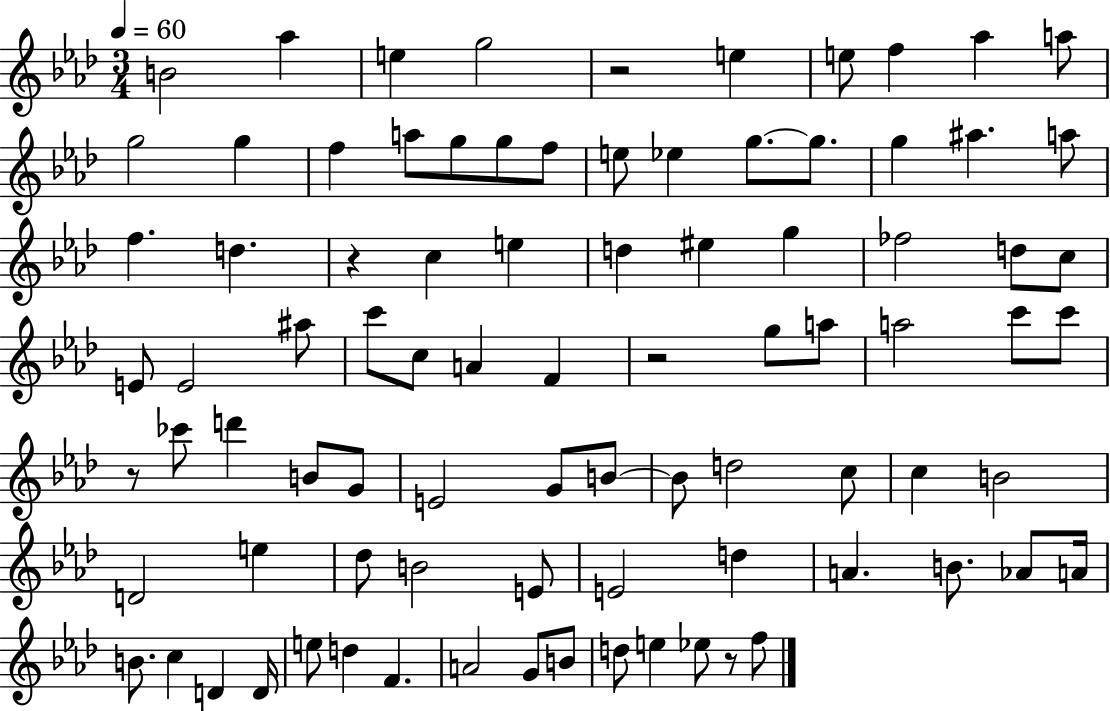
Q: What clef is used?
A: treble